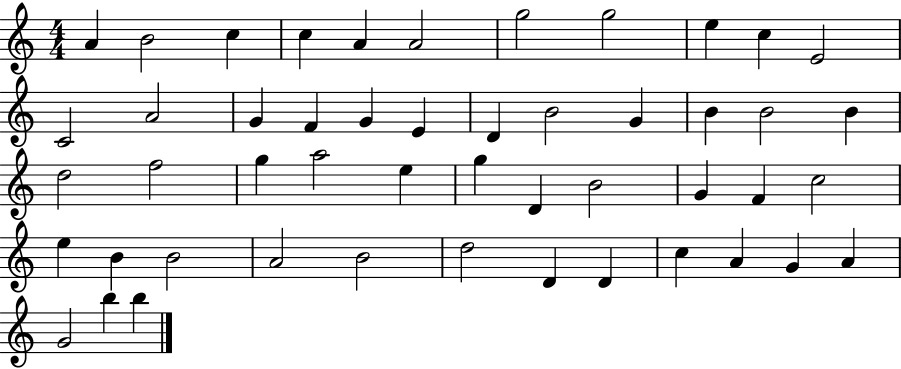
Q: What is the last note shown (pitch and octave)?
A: B5